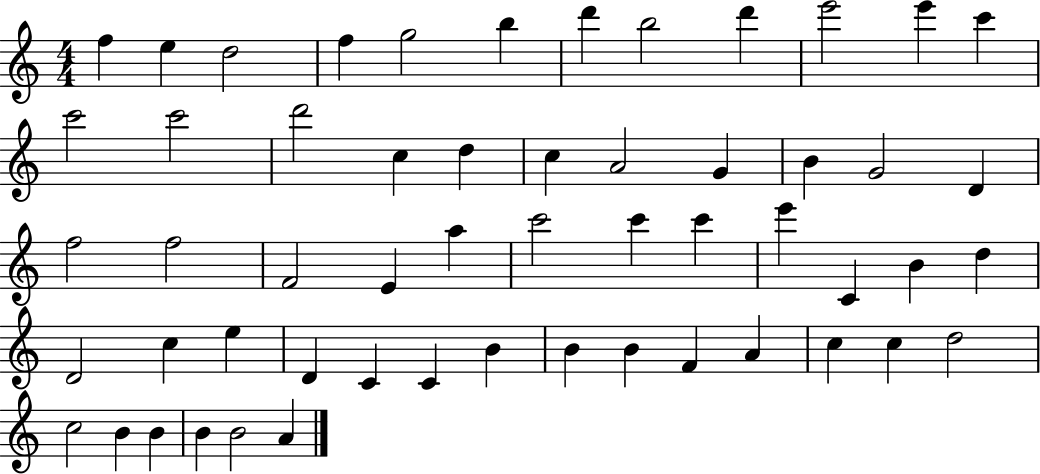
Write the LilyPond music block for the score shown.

{
  \clef treble
  \numericTimeSignature
  \time 4/4
  \key c \major
  f''4 e''4 d''2 | f''4 g''2 b''4 | d'''4 b''2 d'''4 | e'''2 e'''4 c'''4 | \break c'''2 c'''2 | d'''2 c''4 d''4 | c''4 a'2 g'4 | b'4 g'2 d'4 | \break f''2 f''2 | f'2 e'4 a''4 | c'''2 c'''4 c'''4 | e'''4 c'4 b'4 d''4 | \break d'2 c''4 e''4 | d'4 c'4 c'4 b'4 | b'4 b'4 f'4 a'4 | c''4 c''4 d''2 | \break c''2 b'4 b'4 | b'4 b'2 a'4 | \bar "|."
}